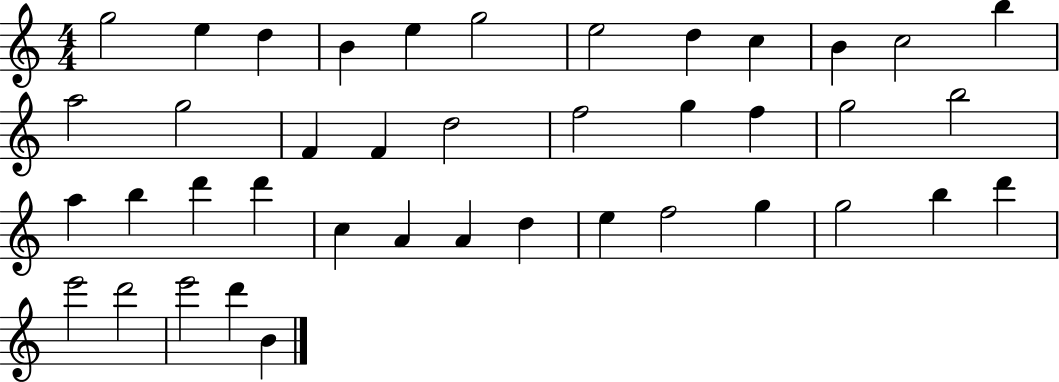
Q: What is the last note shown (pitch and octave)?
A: B4